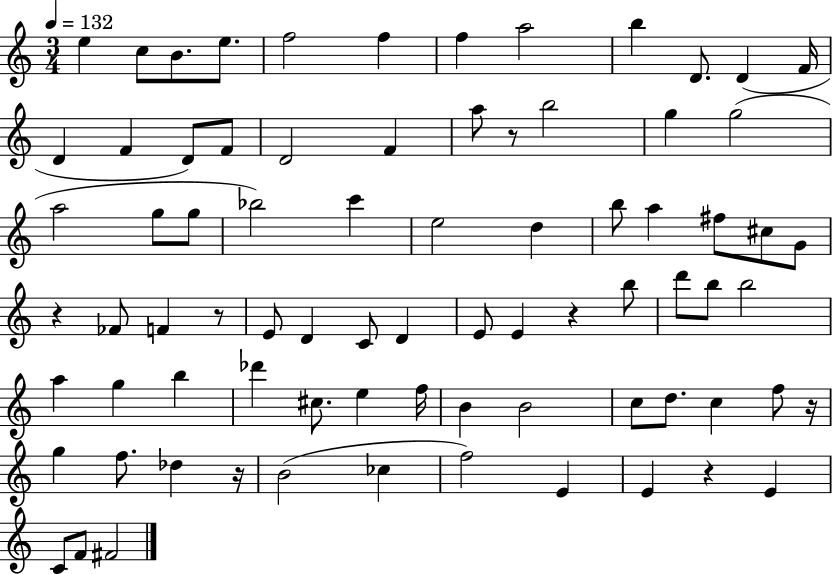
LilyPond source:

{
  \clef treble
  \numericTimeSignature
  \time 3/4
  \key c \major
  \tempo 4 = 132
  e''4 c''8 b'8. e''8. | f''2 f''4 | f''4 a''2 | b''4 d'8. d'4( f'16 | \break d'4 f'4 d'8) f'8 | d'2 f'4 | a''8 r8 b''2 | g''4 g''2( | \break a''2 g''8 g''8 | bes''2) c'''4 | e''2 d''4 | b''8 a''4 fis''8 cis''8 g'8 | \break r4 fes'8 f'4 r8 | e'8 d'4 c'8 d'4 | e'8 e'4 r4 b''8 | d'''8 b''8 b''2 | \break a''4 g''4 b''4 | des'''4 cis''8. e''4 f''16 | b'4 b'2 | c''8 d''8. c''4 f''8 r16 | \break g''4 f''8. des''4 r16 | b'2( ces''4 | f''2) e'4 | e'4 r4 e'4 | \break c'8 f'8 fis'2 | \bar "|."
}